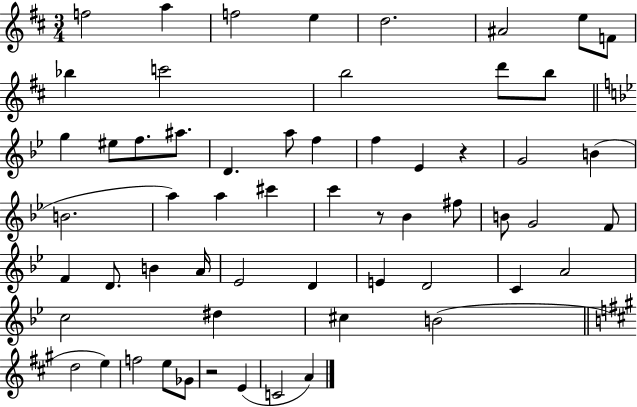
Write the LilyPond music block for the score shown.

{
  \clef treble
  \numericTimeSignature
  \time 3/4
  \key d \major
  f''2 a''4 | f''2 e''4 | d''2. | ais'2 e''8 f'8 | \break bes''4 c'''2 | b''2 d'''8 b''8 | \bar "||" \break \key bes \major g''4 eis''8 f''8. ais''8. | d'4. a''8 f''4 | f''4 ees'4 r4 | g'2 b'4( | \break b'2. | a''4) a''4 cis'''4 | c'''4 r8 bes'4 fis''8 | b'8 g'2 f'8 | \break f'4 d'8. b'4 a'16 | ees'2 d'4 | e'4 d'2 | c'4 a'2 | \break c''2 dis''4 | cis''4 b'2( | \bar "||" \break \key a \major d''2 e''4) | f''2 e''8 ges'8 | r2 e'4( | c'2 a'4) | \break \bar "|."
}